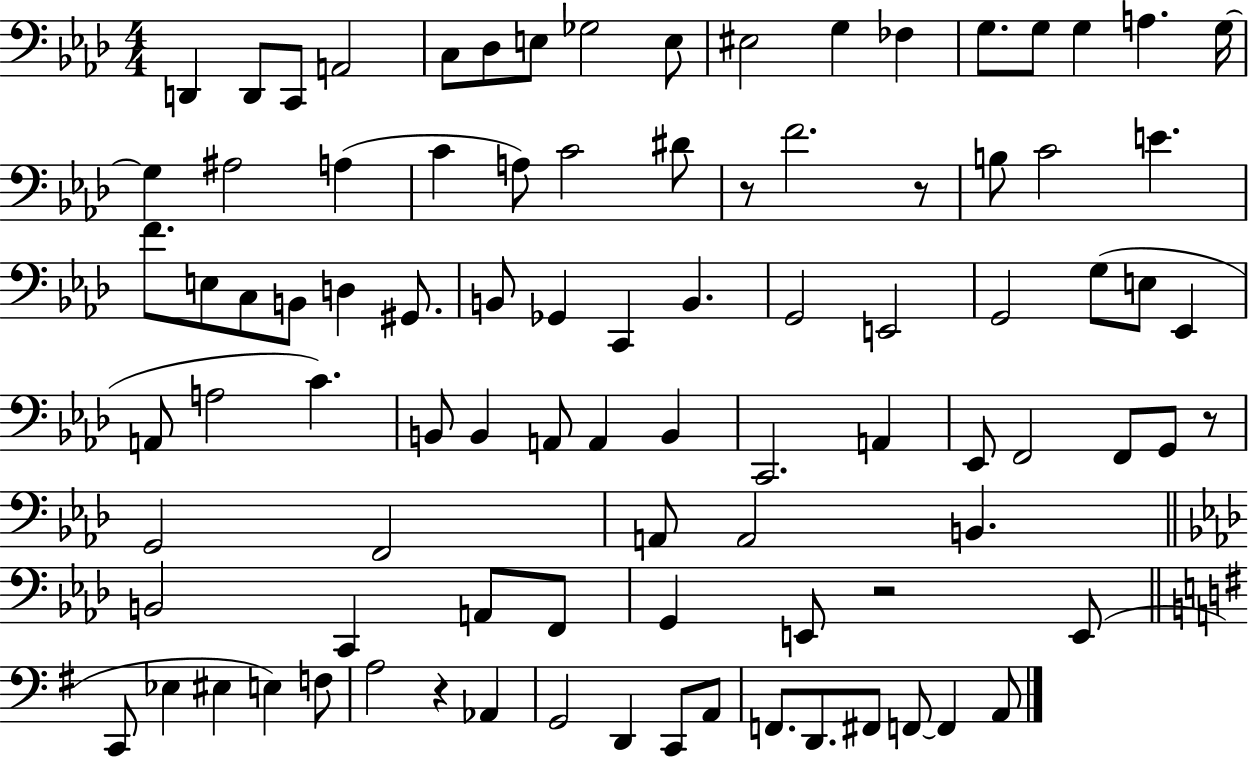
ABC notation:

X:1
T:
M:4/4
L:1/8
K:Ab clef=bass
=D,,2 =D,, C,, =A,,4 | C, D, =E, _G,4 =E, | ^E,4 G,2 _F,2 | G,3/2 G, G,2 =A,3 G,/2- |
G,2 ^A,4 (=A,2 | C2 =A,) C4 ^D | z F6 z | =B, C4 =E3 |
F3/2 =E, C, =B,, =D,2 ^G,,3/2 | =B,, _G,,2 C,,2 =B,,3 | G,,4 =E,,4 | G,,4 (G, =E, _E,,2 |
=A,, =A,4 C3) | =B,, =B,,2 =A,, =A,,2 =B,,2 | C,,6 =A,,2 | E,, F,,4 F,, G,, z |
G,,4 F,,4 | =A,, =A,,4 =B,,3 ||
K:Fm clef=bass
=B,,4 C,,2 =A,, F,, | G,,2 =E,, z4 (=E,, ||
K:Em clef=bass
C,, _E,2 ^E,2 =E,2) =F, | A,4 z2 _A,,2 | G,,4 D,,2 C,, A,, | =F,,3/2 D,,3/2 ^F,, =F,,- =F,,2 A,, |]